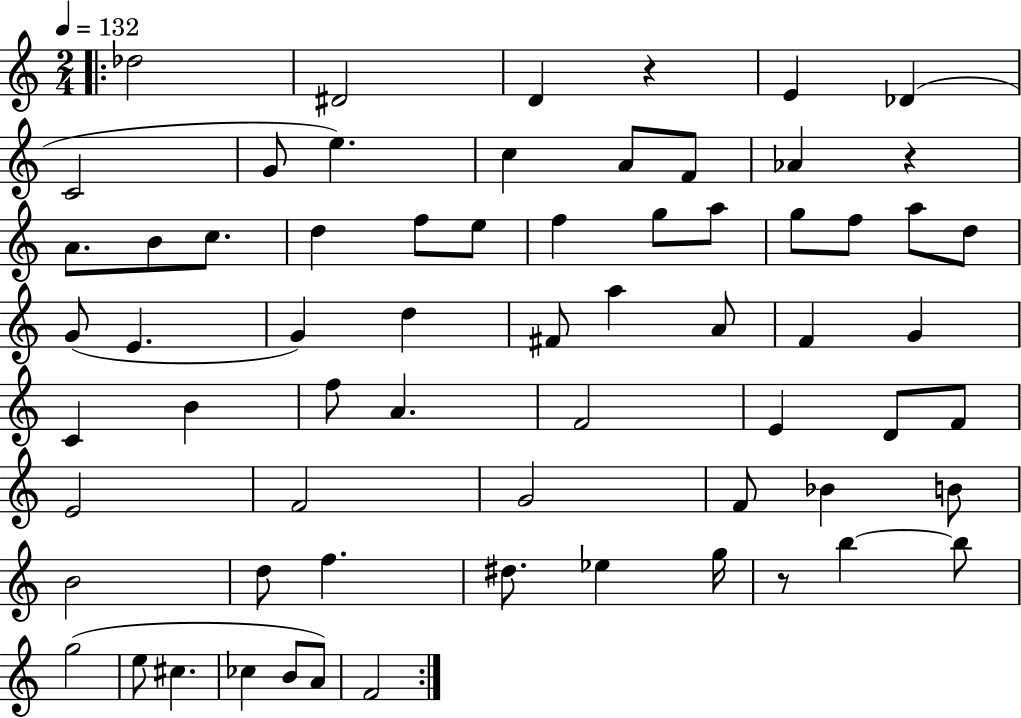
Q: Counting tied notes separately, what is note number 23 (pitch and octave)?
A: F5